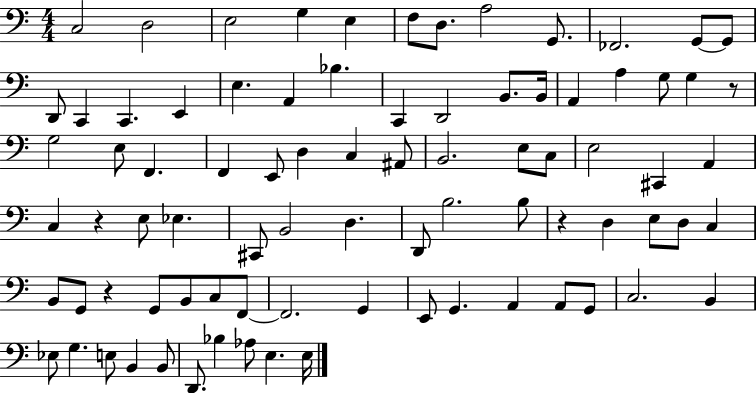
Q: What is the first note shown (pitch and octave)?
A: C3